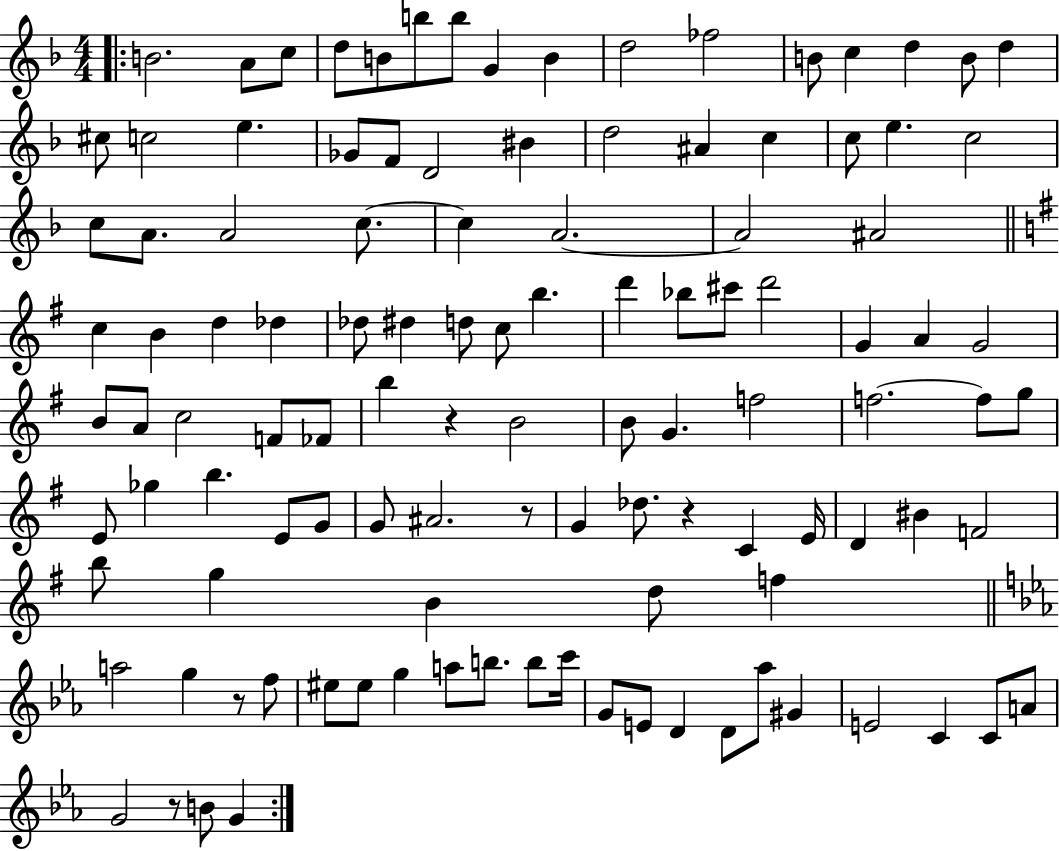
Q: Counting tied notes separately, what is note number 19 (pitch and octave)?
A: E5